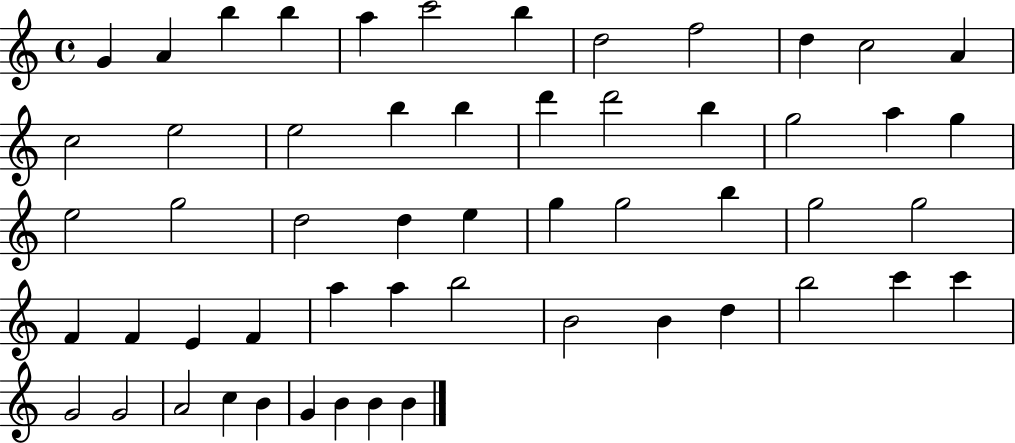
X:1
T:
M:C
L:1/8
K:C
G2 A2 b2 b2 | a2 c'4 b2 | d4 f4 | d2 c4 A2 |
c4 e4 | e4 b2 b2 | d'2 d'4 b2 | g4 a2 g2 |
e4 g4 | d4 d2 e2 | g2 g4 b2 | g4 g4 |
F2 F2 E2 F2 | a2 a2 b4 | B4 B2 d2 | b4 c'2 c'2 |
G4 G4 | A4 c2 B2 | G2 B2 B2 B2 |]